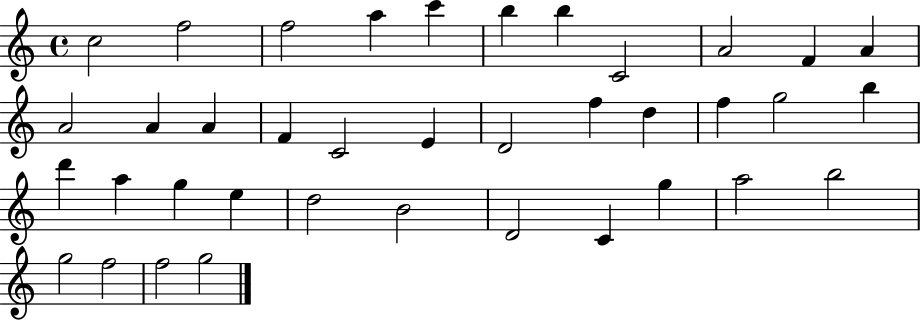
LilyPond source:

{
  \clef treble
  \time 4/4
  \defaultTimeSignature
  \key c \major
  c''2 f''2 | f''2 a''4 c'''4 | b''4 b''4 c'2 | a'2 f'4 a'4 | \break a'2 a'4 a'4 | f'4 c'2 e'4 | d'2 f''4 d''4 | f''4 g''2 b''4 | \break d'''4 a''4 g''4 e''4 | d''2 b'2 | d'2 c'4 g''4 | a''2 b''2 | \break g''2 f''2 | f''2 g''2 | \bar "|."
}